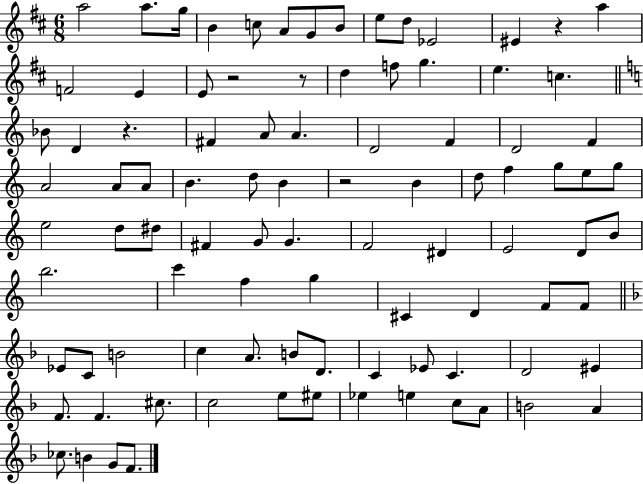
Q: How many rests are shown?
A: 5